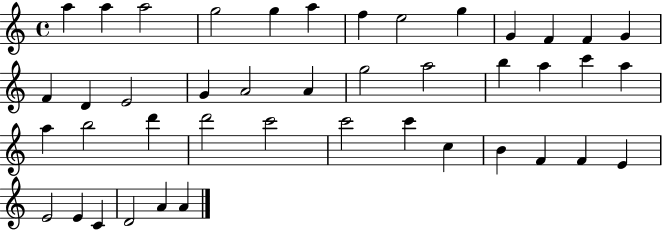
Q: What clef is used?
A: treble